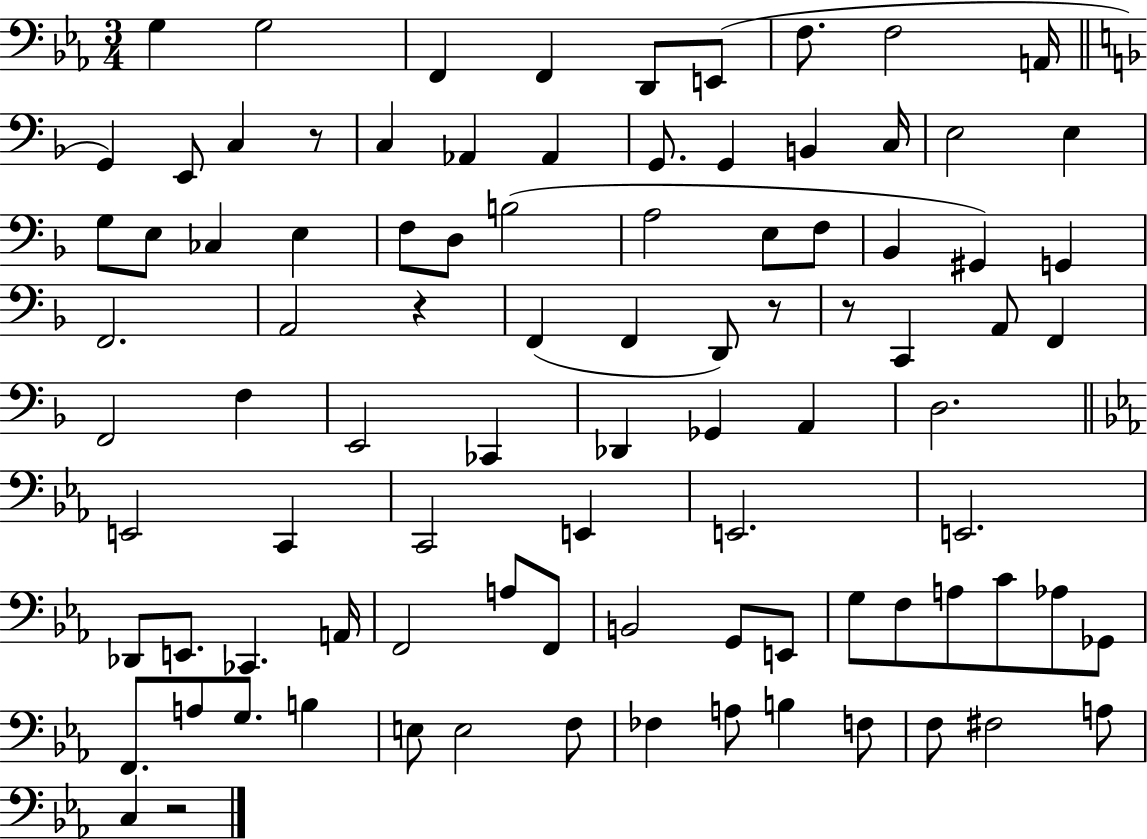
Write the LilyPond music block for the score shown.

{
  \clef bass
  \numericTimeSignature
  \time 3/4
  \key ees \major
  g4 g2 | f,4 f,4 d,8 e,8( | f8. f2 a,16 | \bar "||" \break \key f \major g,4) e,8 c4 r8 | c4 aes,4 aes,4 | g,8. g,4 b,4 c16 | e2 e4 | \break g8 e8 ces4 e4 | f8 d8 b2( | a2 e8 f8 | bes,4 gis,4) g,4 | \break f,2. | a,2 r4 | f,4( f,4 d,8) r8 | r8 c,4 a,8 f,4 | \break f,2 f4 | e,2 ces,4 | des,4 ges,4 a,4 | d2. | \break \bar "||" \break \key c \minor e,2 c,4 | c,2 e,4 | e,2. | e,2. | \break des,8 e,8. ces,4. a,16 | f,2 a8 f,8 | b,2 g,8 e,8 | g8 f8 a8 c'8 aes8 ges,8 | \break f,8. a8 g8. b4 | e8 e2 f8 | fes4 a8 b4 f8 | f8 fis2 a8 | \break c4 r2 | \bar "|."
}